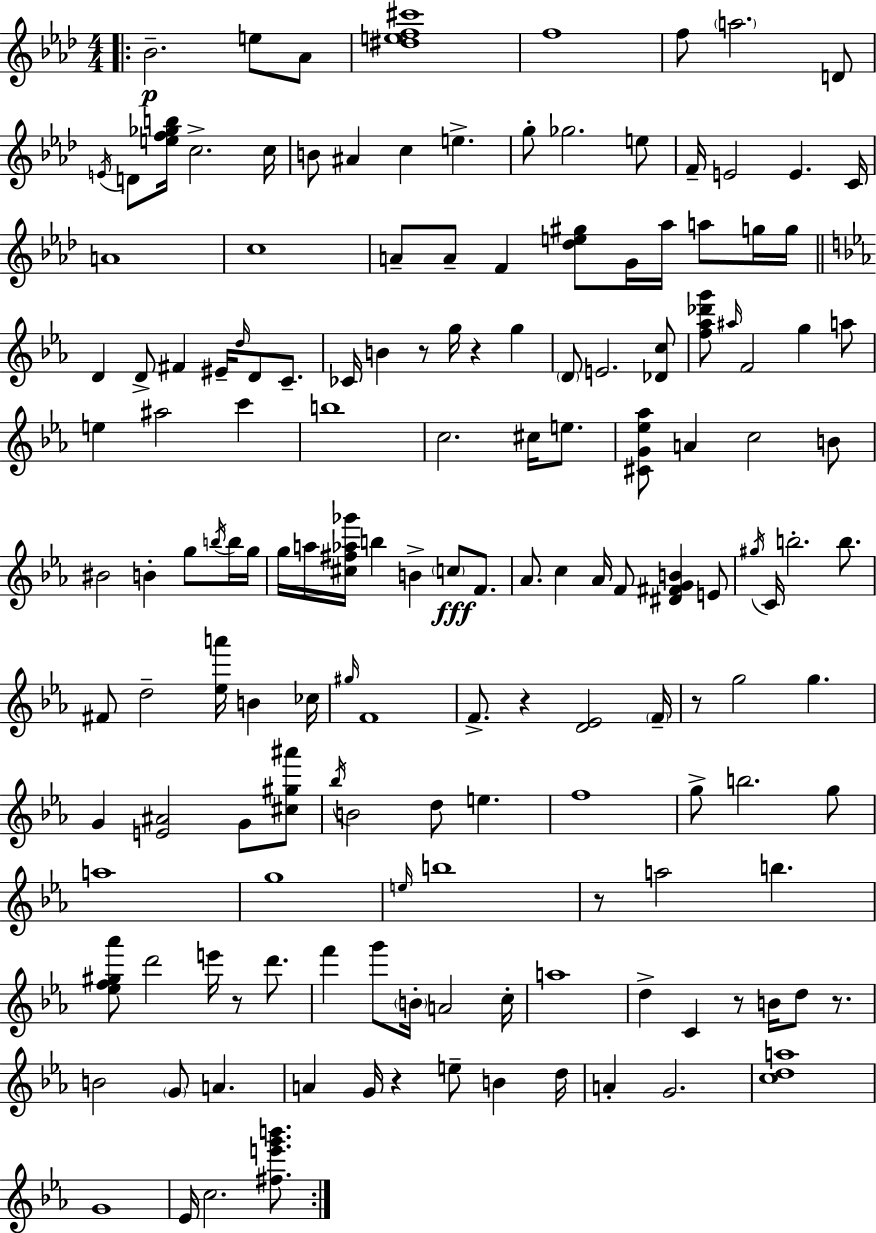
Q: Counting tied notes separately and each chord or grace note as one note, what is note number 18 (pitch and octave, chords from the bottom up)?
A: G5